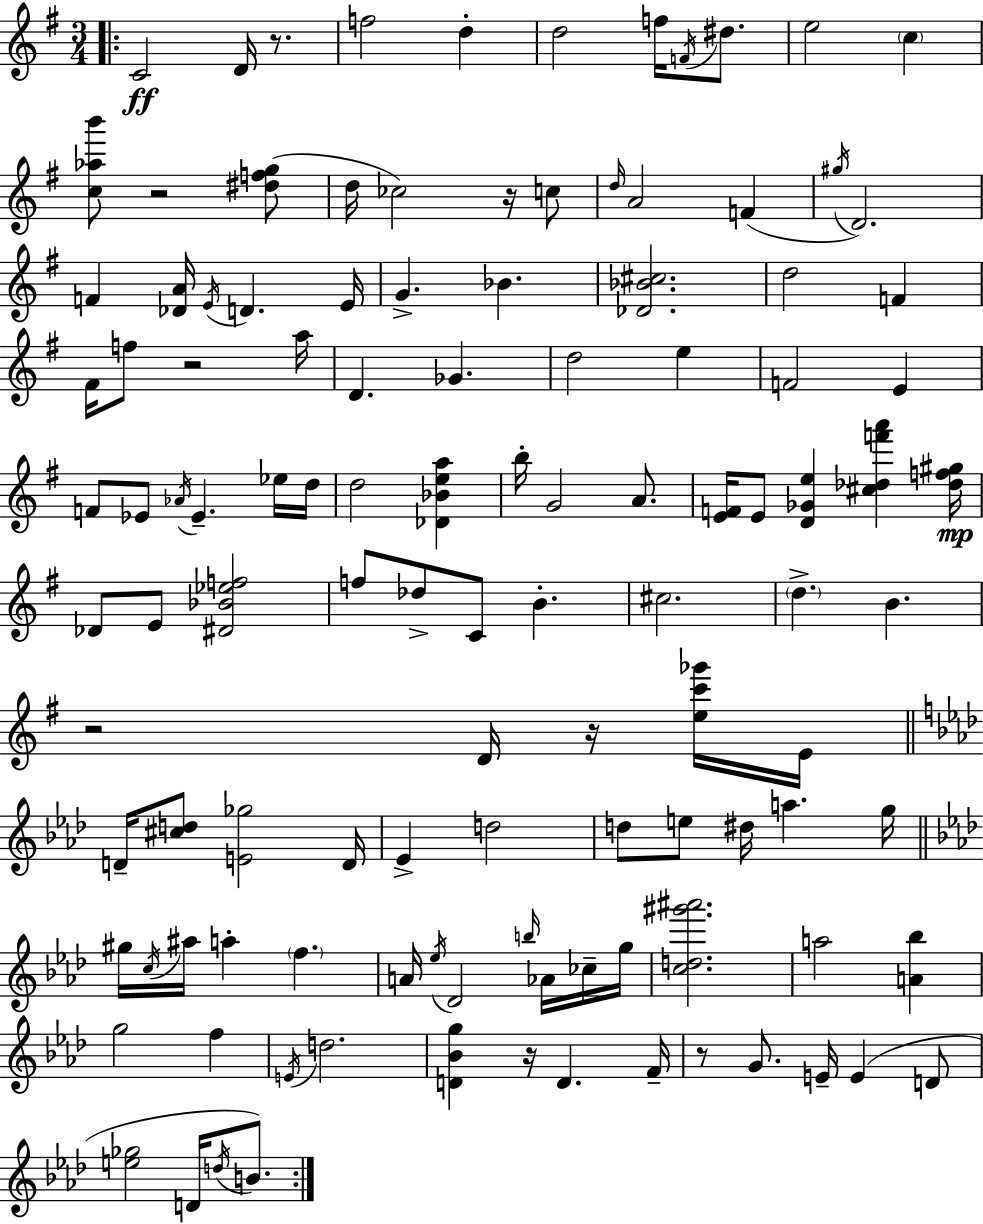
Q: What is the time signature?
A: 3/4